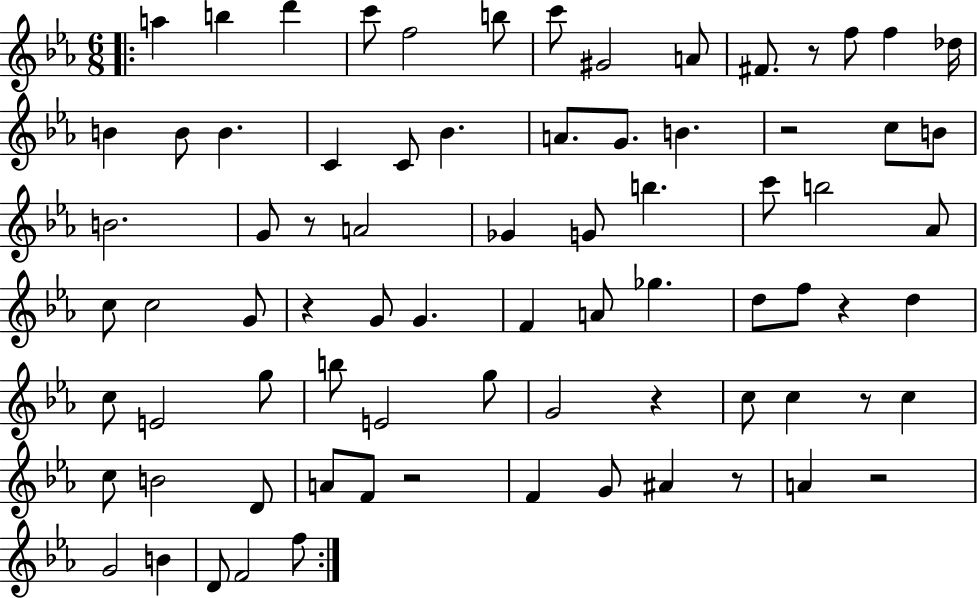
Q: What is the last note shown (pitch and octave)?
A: F5